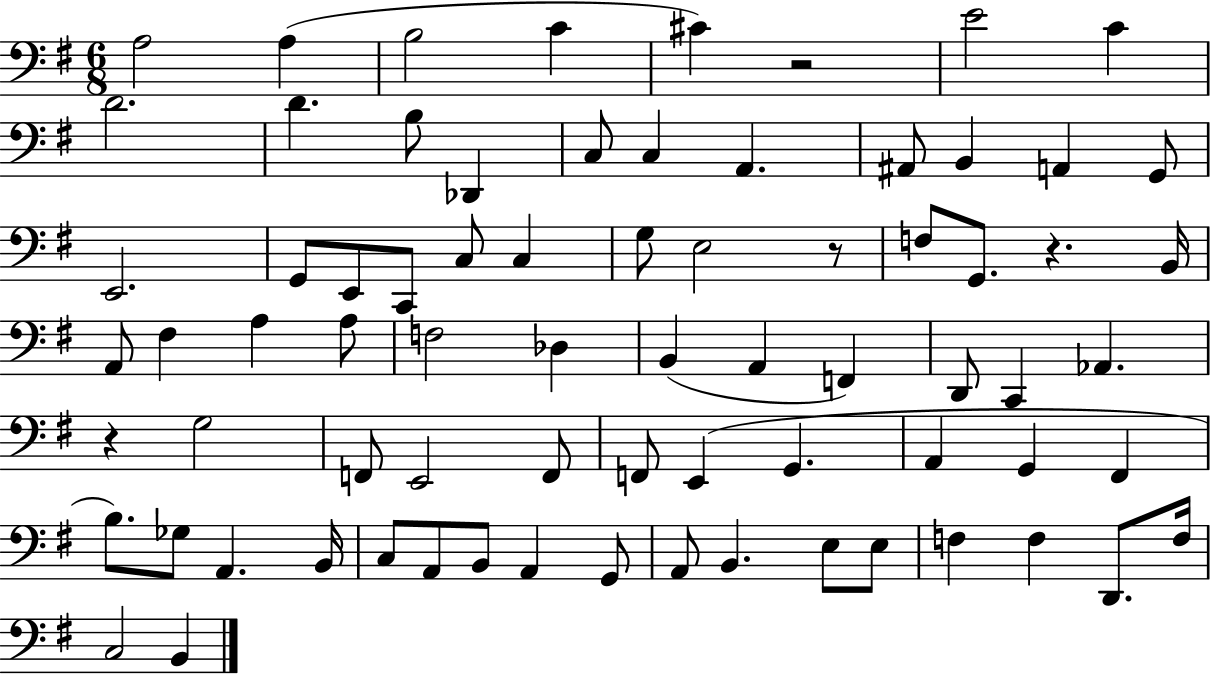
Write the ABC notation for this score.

X:1
T:
M:6/8
L:1/8
K:G clef=bass
A,4 (A,2 | B,4 C2 | ^C2) z4 | E4 C2 |
D6 | D3 B, _D,,2 | C, C,2 A,,3 | ^A,, B,,2 =A,,2 G,, |
E,,6 | G,, E,, C,, C, C,2 | G, E,4 z | =F, G,,3/2 z3 B,,/2 |
A,, F,2 A,2 A, | =F,4 _D,2 | (B,,2 A,,2 =F,,2) | D,, C,,2 _A,,3 |
z2 G,4 | =F,, E,,4 =F,, | =F,, (E,,2 G,,3 | A,,2 G,,2 F,,2 |
B,3/2) _G, A,,3 B,,/2 | C, A,, B,, A,,2 G,, | A,, B,,3 E, E, | =F,2 =F,2 D,,3/2 =F,/2 |
C,4 B,,2 |]